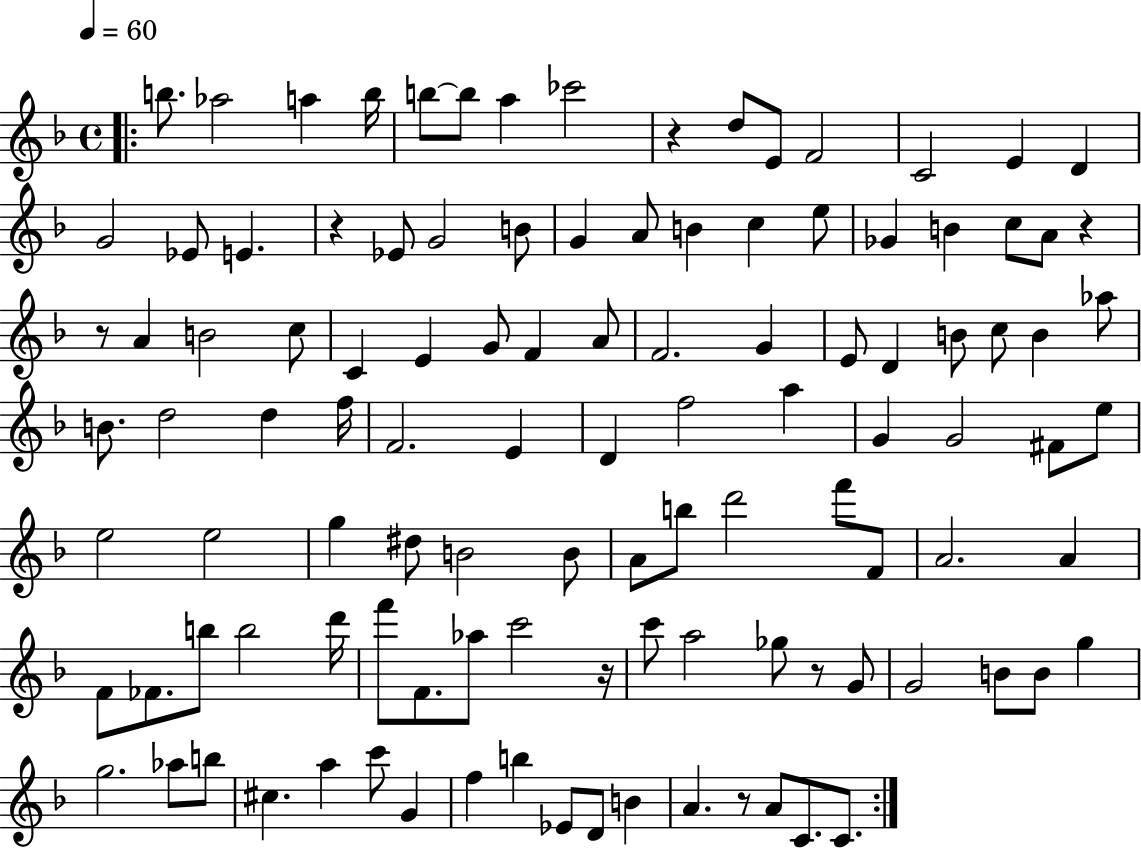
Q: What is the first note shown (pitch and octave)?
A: B5